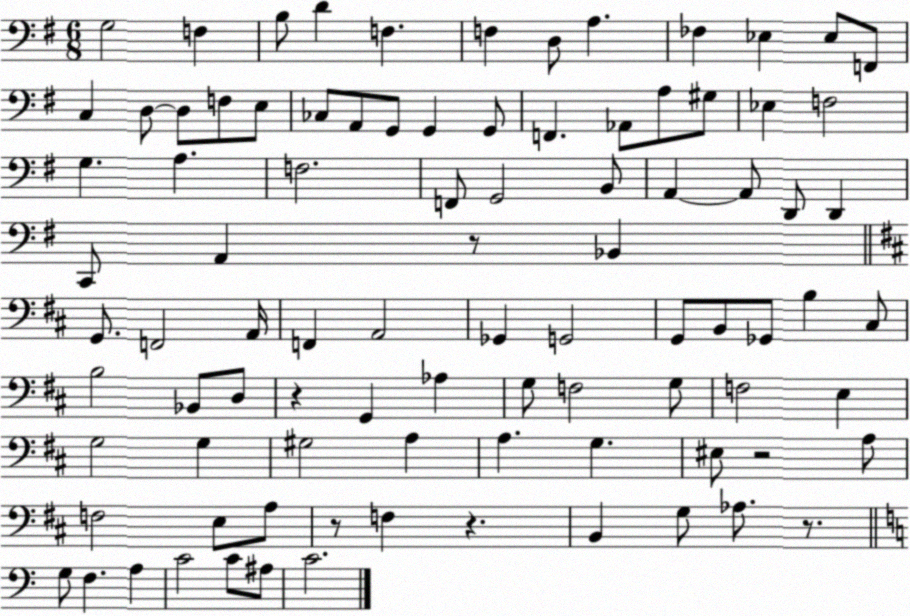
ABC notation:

X:1
T:
M:6/8
L:1/8
K:G clef=bass
G,4 =F,2 | B, D2 =F,3 | =F,2 D, A,3 | _F,2 _E,2 _E, =F,, |
C,2 D,- D, =F, E, | _C, A,, G,, G,,2 G,, | =F,,3 _A,, =A, ^G, | _E,2 =F,4 |
G,3 A,3 | =F,6 | =F,, G,,4 B,, | A,,2- A,, D,, D,,2 |
C,, A,,2 z _B,,2 ||
K:D clef=bass
G,,3/2 =F,,4 A,,/2 | =F,,2 A,,4 | _G,,2 =G,,4 | G,, B,, _G,, B,2 C, |
B,4 _B,, D, | z2 G,,2 _A,2 | G, =F,4 G, | =F,4 E,2 |
G,4 G,2 | ^G,4 A,2 | A,3 G,3 | ^E, z4 A, |
=F,4 E, A, | z =F,2 z3 | B,,2 G, _A,3/2 z3/2 ||
K:C clef=bass
G, F,3 A,2 | C4 C ^A, | C6 |]